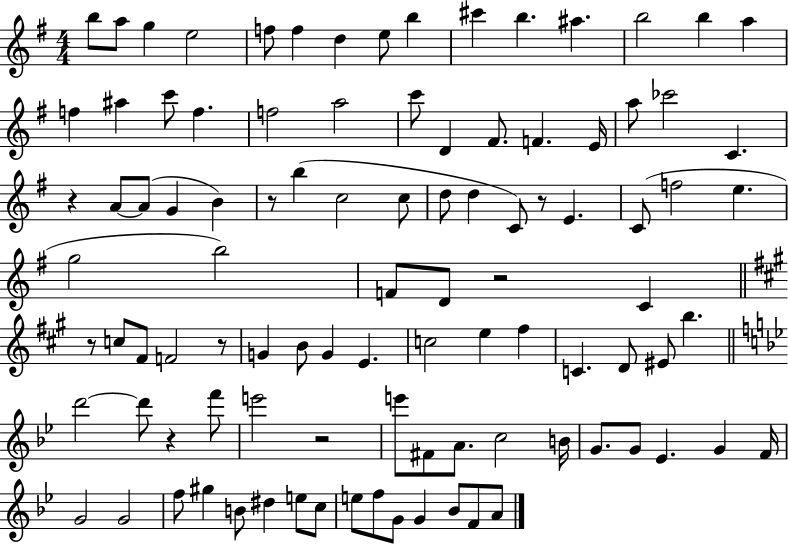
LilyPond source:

{
  \clef treble
  \numericTimeSignature
  \time 4/4
  \key g \major
  b''8 a''8 g''4 e''2 | f''8 f''4 d''4 e''8 b''4 | cis'''4 b''4. ais''4. | b''2 b''4 a''4 | \break f''4 ais''4 c'''8 f''4. | f''2 a''2 | c'''8 d'4 fis'8. f'4. e'16 | a''8 ces'''2 c'4. | \break r4 a'8~ a'8( g'4 b'4) | r8 b''4( c''2 c''8 | d''8 d''4 c'8) r8 e'4. | c'8( f''2 e''4. | \break g''2 b''2) | f'8 d'8 r2 c'4 | \bar "||" \break \key a \major r8 c''8 fis'8 f'2 r8 | g'4 b'8 g'4 e'4. | c''2 e''4 fis''4 | c'4. d'8 eis'8 b''4. | \break \bar "||" \break \key bes \major d'''2~ d'''8 r4 f'''8 | e'''2 r2 | e'''8 fis'8 a'8. c''2 b'16 | g'8. g'8 ees'4. g'4 f'16 | \break g'2 g'2 | f''8 gis''4 b'8 dis''4 e''8 c''8 | e''8 f''8 g'8 g'4 bes'8 f'8 a'8 | \bar "|."
}